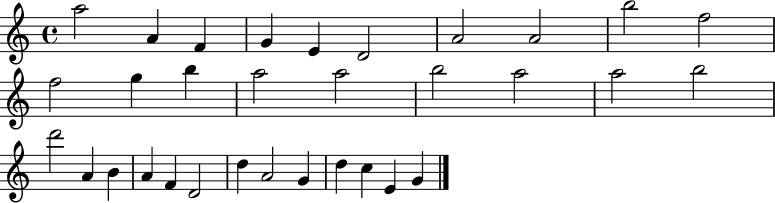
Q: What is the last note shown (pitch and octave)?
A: G4